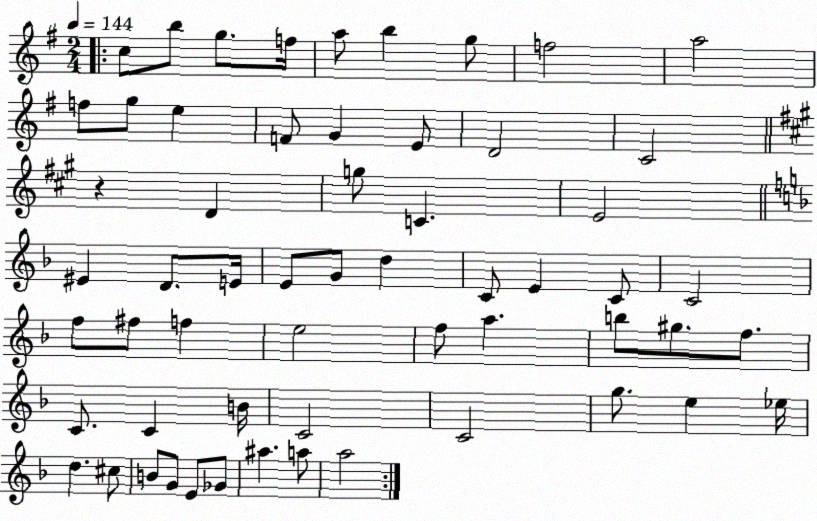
X:1
T:
M:2/4
L:1/8
Q:1/4=144
K:G
|: c b g3/2 =f/2 | a b2 g | =f4 | a4 |
=f g e2 | =F G2 E | D4 | C4 ||
K:A
z2 D2 | =g =C3 | E4 ||
K:Dm
^E2 D3/2 =E/2 | E G d2 | C E2 C | C4 |
f ^f =f2 | e4 | f a3 | =b ^g3/2 f3/2 |
C3/2 C2 =B/2 | C4 | C4 | g3/2 e2 _e/2 |
d3 ^c | =B G E _G | ^a3 =a | a4 :|